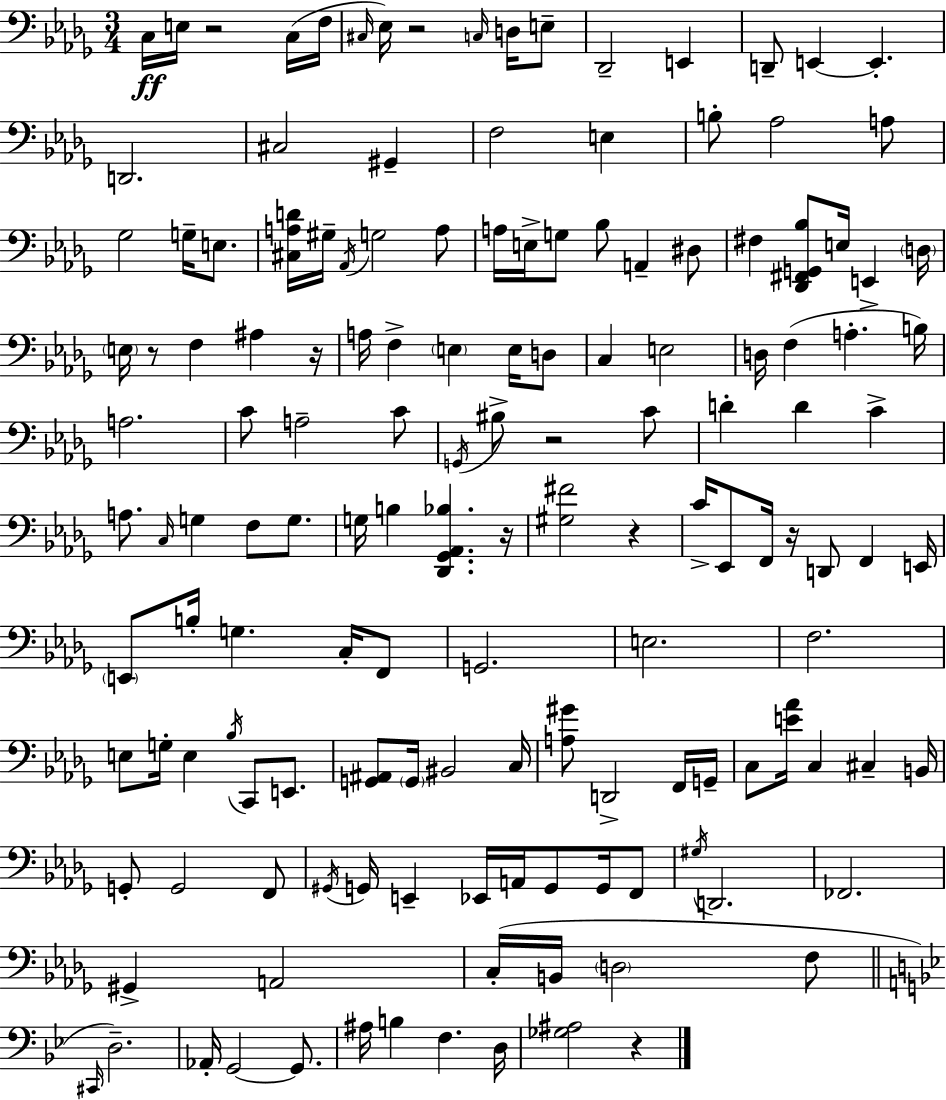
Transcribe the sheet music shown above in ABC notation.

X:1
T:
M:3/4
L:1/8
K:Bbm clef=bass
!ff!C,/2 =E,/2 z4 (C,/2 F,/2 | {^C,/2} E,/2) z4 {=C,/2} =D,/2 !tenuto!=E, | !tenuto!D,,4 =E,,2 | !tenuto!=D,, =E,,2- .=E,,3 |
=D,,6 | ^C,4 !tenuto!^G,,2 | F,4 =E,2 | .=B, A,4 =A, |
G,4 !tenuto!=G,/2 =E,3/2 | [^C,=A,=D]/2 !tenuto!^G,/2 {/_A,,/2} =G,4 =A, | =A,/2 !accent!=E,/2 =G, B, !tenuto!=A,,2 ^D, | ^F,2 [D,,^F,,=G,,B,] =E,/2 !accent!=E,,2 =D,/2 |
=E,/2 z F,2 ^A,2 z/2 | =A,/2 !accent!F,2 =E,2 =E,/2 =D, | C,2 =E,4 | =D,/2 (F,2 .=A,3 =B,/2) |
=A,6 | C !tenuto!=A,4 C | {/=G,,/2} !accent!^B, z4 C | .=D2 =D2 !accent!C2 |
=A,3/2 {C,/2} =G,2 F, =G,3/2 | =G,/2 =B,2 [D,,_G,,A,,_B,]3 z/2 | [^G,^F]4 z2 | !accent!C/2 E,, F,,/2 z/2 =D,, F,,2 =E,,/2 |
=E,, .=B,/2 =G,3 .C,/2 F,, | =G,,6 | =E,6 | F,6 |
=E, .=G,/2 =E,2 {/B,/2} C,, =E,,3/2 | [=G,,^A,,] =G,,/2 ^B,,4 C,/2 | [=A,^G] !accent!=D,,4 F,,/2 !tenuto!=G,,/2 | C, [=EA]/2 C,2 !tenuto!^C,2 =B,,/2 |
.=G,, =G,,4 F,, | {/^G,,/2} =G,,/2 !tenuto!=E,,2 _E,,/2 =A,,/2 =G,, =G,,/2 F,, | {/^G,/2} =D,,6 | _F,,6 |
!accent!^G,,2 =A,,4 | (.C,/2 =B,,/2 =D,4 F, ||
K:Bb clef=bass
{^C,,/2} !tenuto!D,6) | ._A,,/2 G,,4- G,,3/2 | ^A,/2 =B,2 F,3 D,/2 | [_G,^A,]4 z2 |]